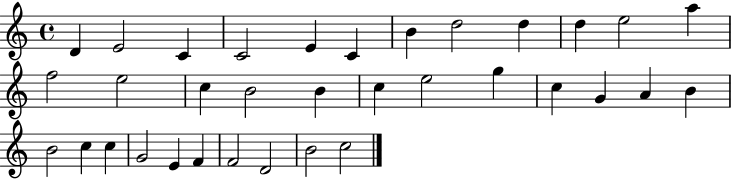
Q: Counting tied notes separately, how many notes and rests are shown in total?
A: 34